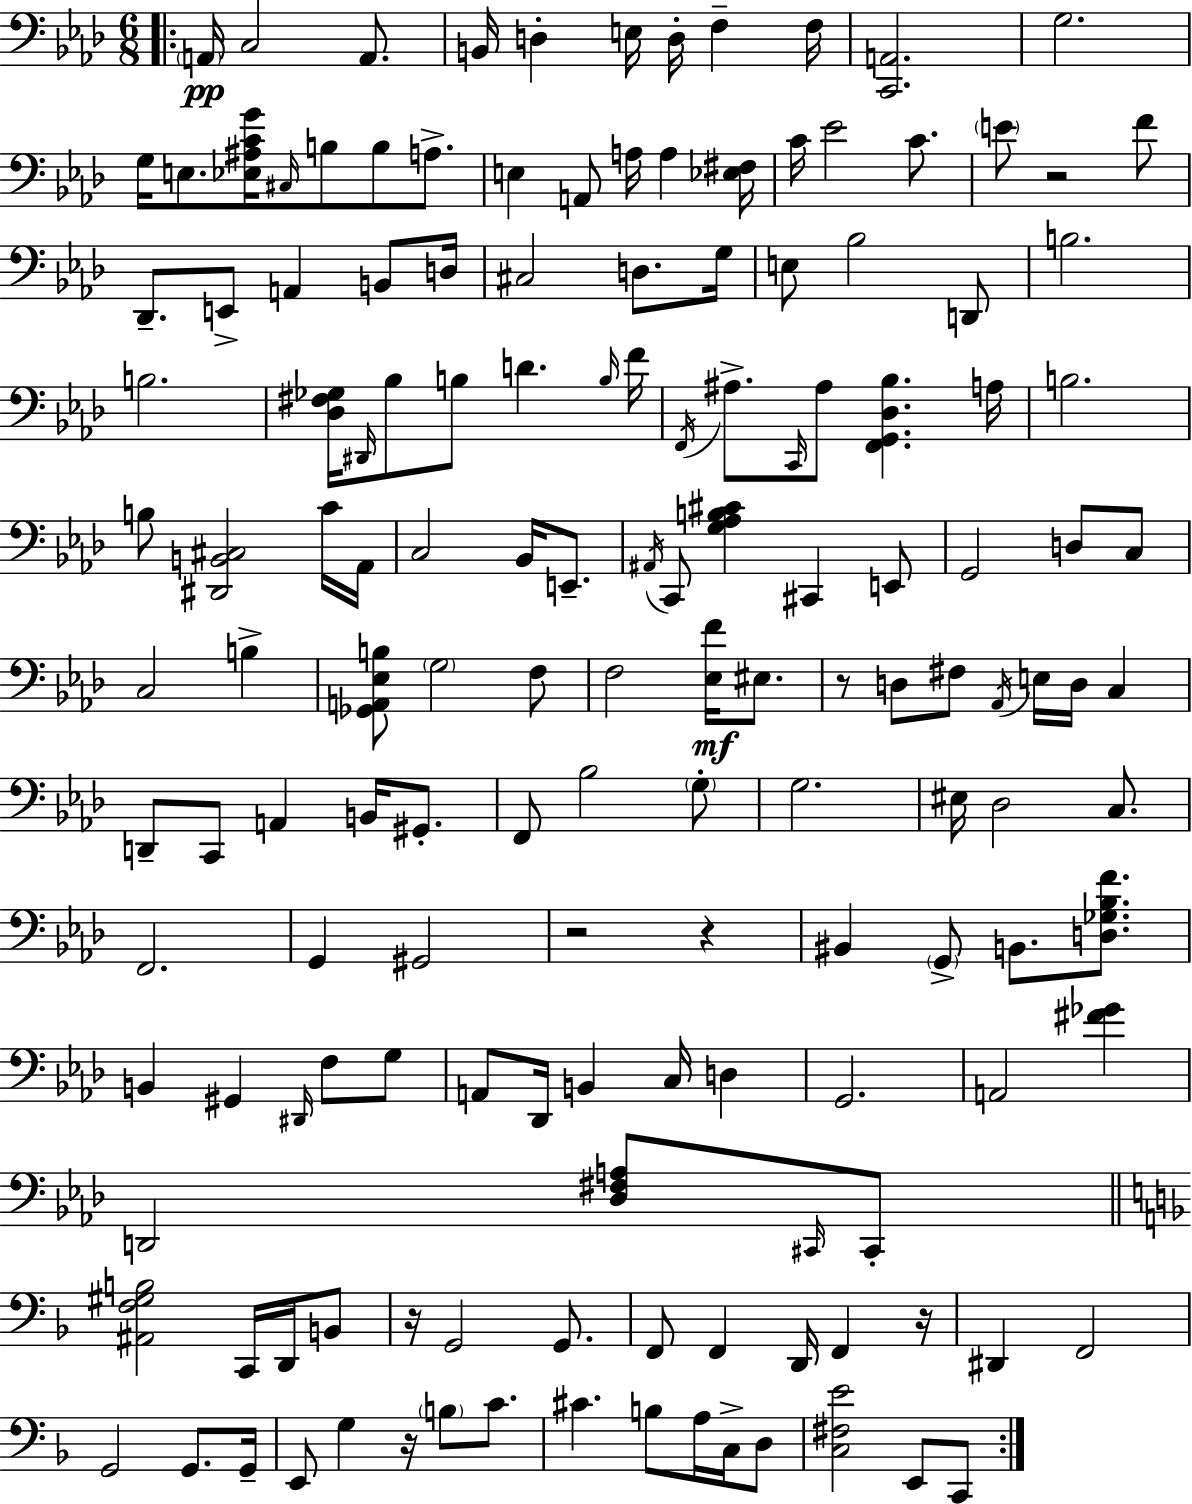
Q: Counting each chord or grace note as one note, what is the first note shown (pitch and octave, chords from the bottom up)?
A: A2